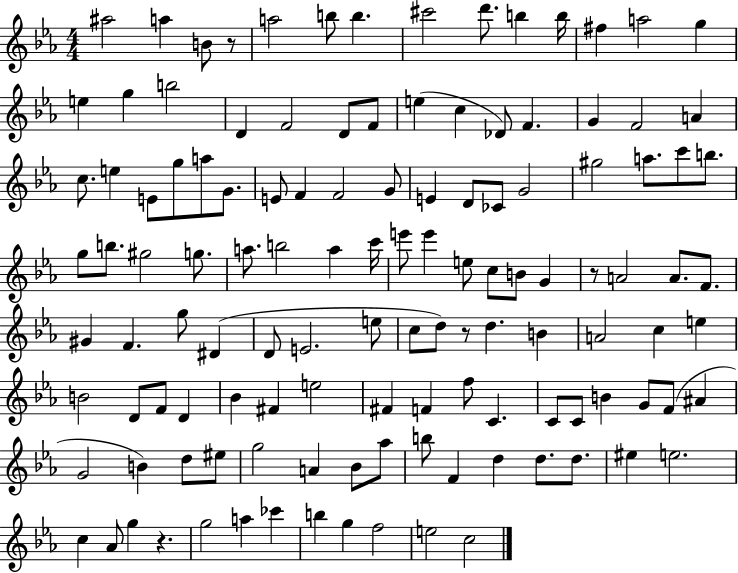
A#5/h A5/q B4/e R/e A5/h B5/e B5/q. C#6/h D6/e. B5/q B5/s F#5/q A5/h G5/q E5/q G5/q B5/h D4/q F4/h D4/e F4/e E5/q C5/q Db4/e F4/q. G4/q F4/h A4/q C5/e. E5/q E4/e G5/e A5/e G4/e. E4/e F4/q F4/h G4/e E4/q D4/e Cb4/e G4/h G#5/h A5/e. C6/e B5/e. G5/e B5/e. G#5/h G5/e. A5/e. B5/h A5/q C6/s E6/e E6/q E5/e C5/e B4/e G4/q R/e A4/h A4/e. F4/e. G#4/q F4/q. G5/e D#4/q D4/e E4/h. E5/e C5/e D5/e R/e D5/q. B4/q A4/h C5/q E5/q B4/h D4/e F4/e D4/q Bb4/q F#4/q E5/h F#4/q F4/q F5/e C4/q. C4/e C4/e B4/q G4/e F4/e A#4/q G4/h B4/q D5/e E#5/e G5/h A4/q Bb4/e Ab5/e B5/e F4/q D5/q D5/e. D5/e. E#5/q E5/h. C5/q Ab4/e G5/q R/q. G5/h A5/q Cb6/q B5/q G5/q F5/h E5/h C5/h